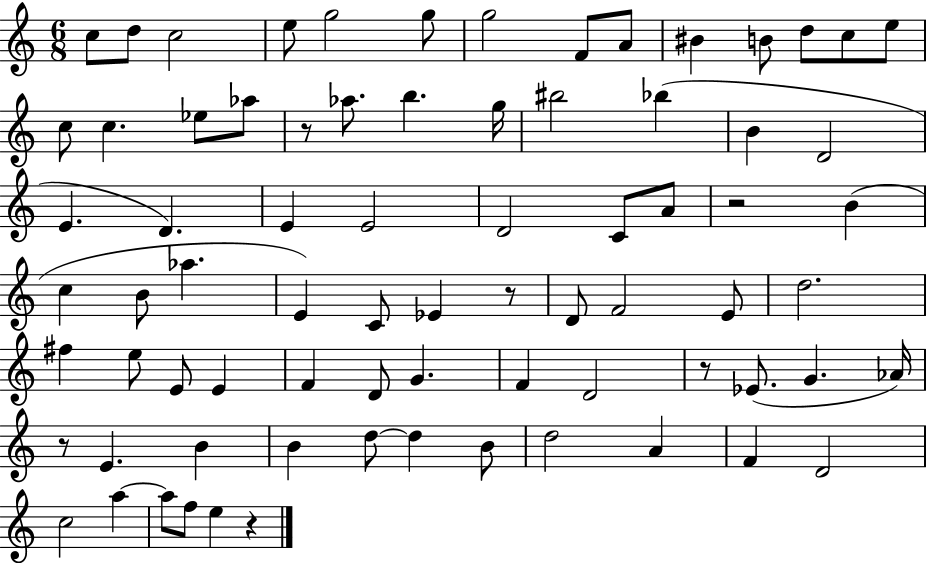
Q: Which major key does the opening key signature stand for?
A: C major